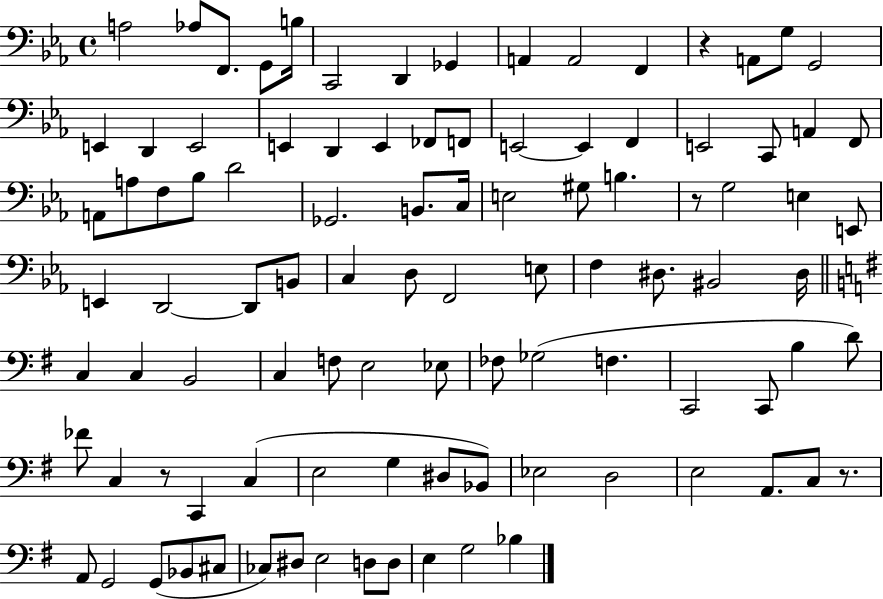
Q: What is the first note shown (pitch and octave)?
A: A3